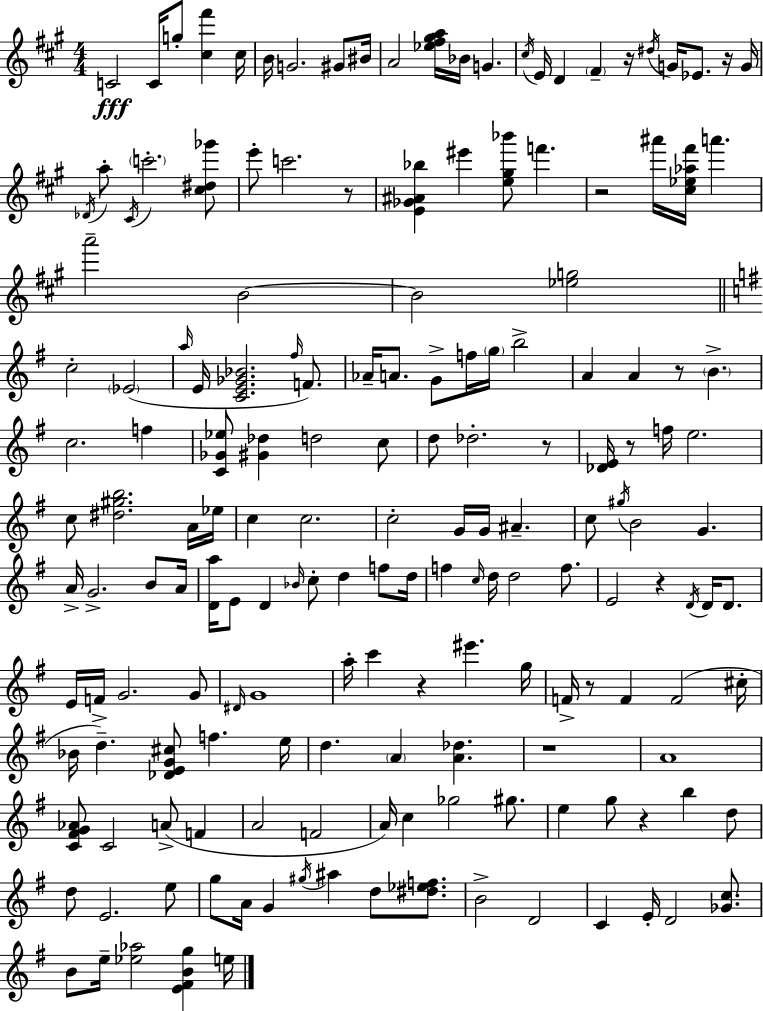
{
  \clef treble
  \numericTimeSignature
  \time 4/4
  \key a \major
  c'2\fff c'16 g''8-. <cis'' fis'''>4 cis''16 | b'16 g'2. gis'8 bis'16 | a'2 <ees'' fis'' gis'' a''>16 bes'16 g'4. | \acciaccatura { cis''16 } e'16 d'4 \parenthesize fis'4-- r16 \acciaccatura { dis''16 } g'16 ees'8. r16 g'16 | \break \acciaccatura { des'16 } a''8-. \acciaccatura { cis'16 } \parenthesize c'''2.-. <cis'' dis'' ges'''>8 | e'''8-. c'''2. r8 | <e' ges' ais' bes''>4 eis'''4 <e'' gis'' bes'''>8 f'''4. | r2 ais'''16 <cis'' ees'' aes'' fis'''>16 a'''4. | \break a'''2-- b'2~ | b'2 <ees'' g''>2 | \bar "||" \break \key g \major c''2-. \parenthesize ees'2( | \grace { a''16 } e'16 <c' e' ges' bes'>2. \grace { fis''16 }) f'8. | aes'16-- a'8. g'8-> f''16 \parenthesize g''16 b''2-> | a'4 a'4 r8 \parenthesize b'4.-> | \break c''2. f''4 | <c' ges' ees''>8 <gis' des''>4 d''2 c''8 | d''8 des''2.-. r8 | <des' e'>16 r8 f''16 e''2. | \break c''8 <dis'' gis'' b''>2. a'16 ees''16 | c''4 c''2. | c''2-. g'16 g'16 ais'4.-- | c''8 \acciaccatura { gis''16 } b'2 g'4. | \break a'16-> g'2.-> b'8 a'16 | <d' a''>16 e'8 d'4 \grace { bes'16 } c''8-. d''4 f''8 d''16 | f''4 \grace { c''16 } d''16 d''2 f''8. | e'2 r4 \acciaccatura { d'16 } d'16 d'8. | \break e'16 f'16-> g'2. g'8 | \grace { dis'16 } g'1 | a''16-. c'''4 r4 eis'''4. g''16 | f'16-> r8 f'4 f'2( cis''16-. | \break bes'16 d''4.--) <des' e' g' cis''>8 f''4. e''16 | d''4. \parenthesize a'4 <a' des''>4. | r1 | a'1 | \break <c' fis' g' aes'>8 c'2 a'8->( f'4 | a'2 f'2 | a'16) c''4 ges''2 gis''8. | e''4 g''8 r4 b''4 d''8 | \break d''8 e'2. e''8 | g''8 a'16 g'4 \acciaccatura { gis''16 } ais''4 d''8 <dis'' ees'' f''>8. | b'2-> d'2 | c'4 e'16-. d'2 <ges' c''>8. | \break b'8 e''16-- <ees'' aes''>2 <e' fis' b' g''>4 e''16 | \bar "|."
}